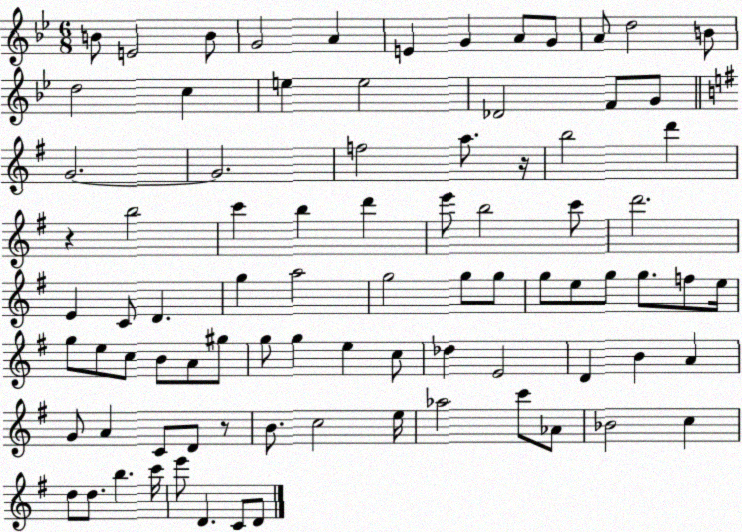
X:1
T:
M:6/8
L:1/8
K:Bb
=B =E4 =B | G4 A2 | =E2 G2 A G | A d4 =B |
d4 c2 | =e2 =e4 | _D4 F G ||
K:G
G6- | G6 | =f4 a3/2 z/2 | b4 d'2 |
z2 b4 | c'2 b2 d'2 | e' b4 c' | d'6 |
E2 C D3 | g2 a4 | g4 g g | g e g g3/2 =f e/2 |
g e c B A ^g | g g2 e2 c | _d2 E4 | D2 B2 A2 |
G A2 C D z | B3/2 c4 e/2 | _a4 c' _A | _B4 c2 |
d d3/2 b3 c'/2 | e' D3 C D |]